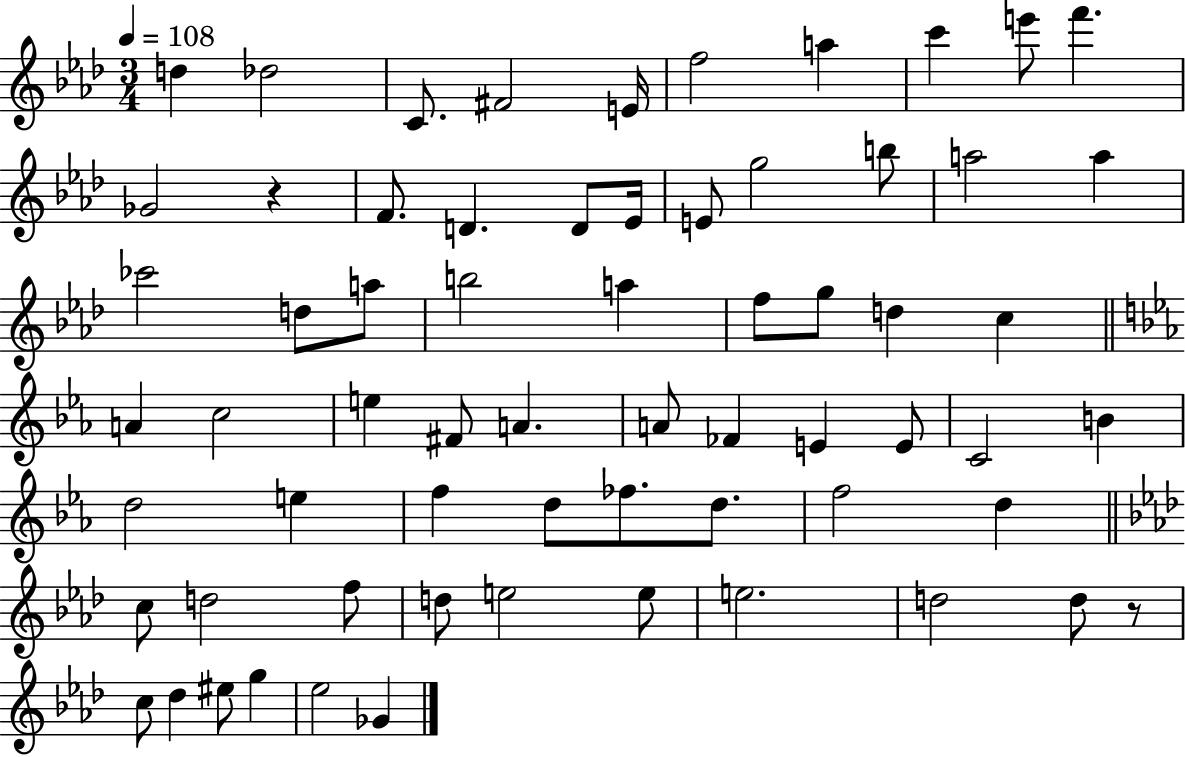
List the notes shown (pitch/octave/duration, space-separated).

D5/q Db5/h C4/e. F#4/h E4/s F5/h A5/q C6/q E6/e F6/q. Gb4/h R/q F4/e. D4/q. D4/e Eb4/s E4/e G5/h B5/e A5/h A5/q Cb6/h D5/e A5/e B5/h A5/q F5/e G5/e D5/q C5/q A4/q C5/h E5/q F#4/e A4/q. A4/e Fb4/q E4/q E4/e C4/h B4/q D5/h E5/q F5/q D5/e Fb5/e. D5/e. F5/h D5/q C5/e D5/h F5/e D5/e E5/h E5/e E5/h. D5/h D5/e R/e C5/e Db5/q E#5/e G5/q Eb5/h Gb4/q